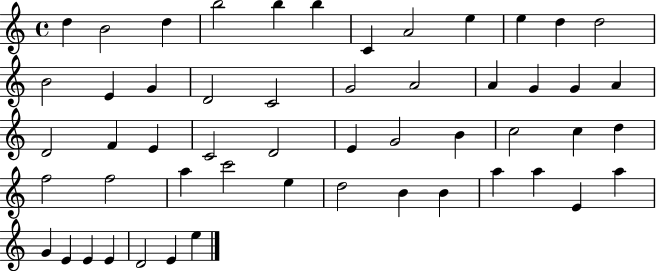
D5/q B4/h D5/q B5/h B5/q B5/q C4/q A4/h E5/q E5/q D5/q D5/h B4/h E4/q G4/q D4/h C4/h G4/h A4/h A4/q G4/q G4/q A4/q D4/h F4/q E4/q C4/h D4/h E4/q G4/h B4/q C5/h C5/q D5/q F5/h F5/h A5/q C6/h E5/q D5/h B4/q B4/q A5/q A5/q E4/q A5/q G4/q E4/q E4/q E4/q D4/h E4/q E5/q